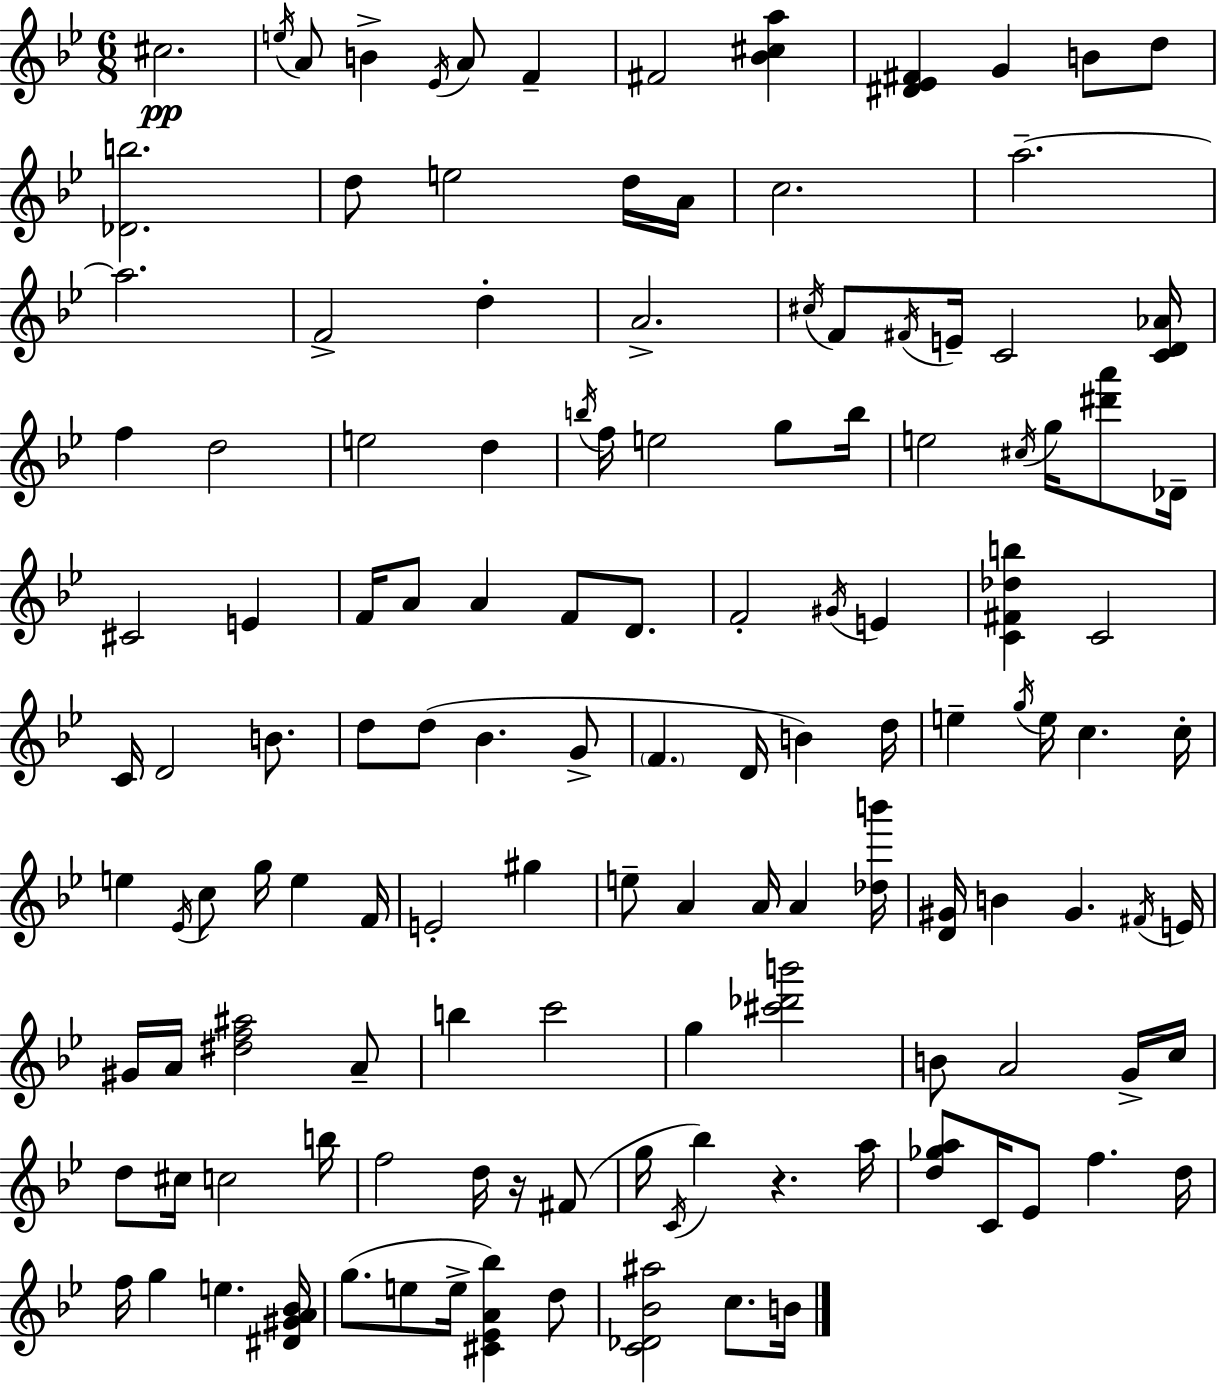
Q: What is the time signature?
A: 6/8